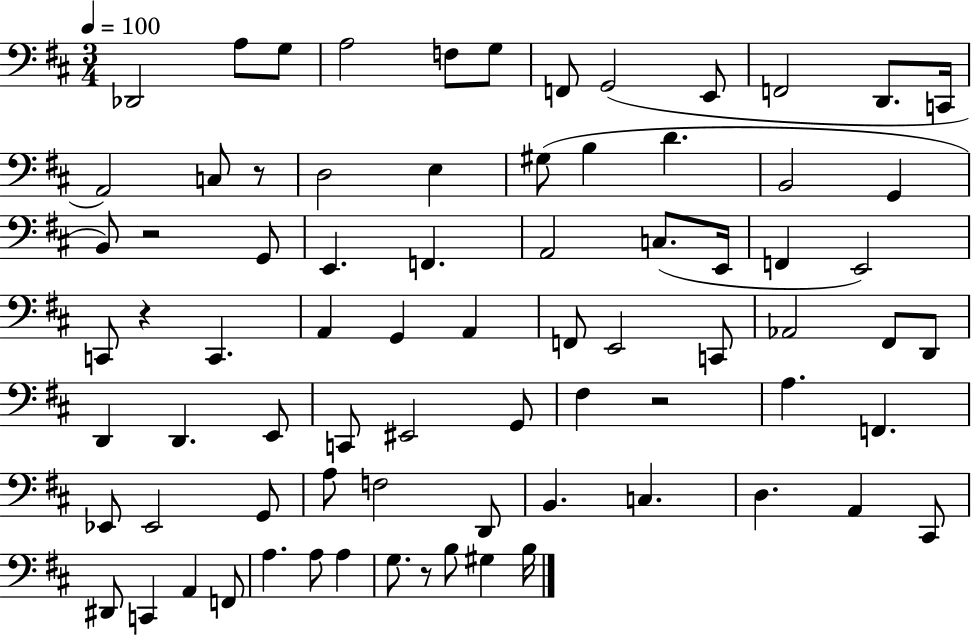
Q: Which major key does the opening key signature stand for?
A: D major